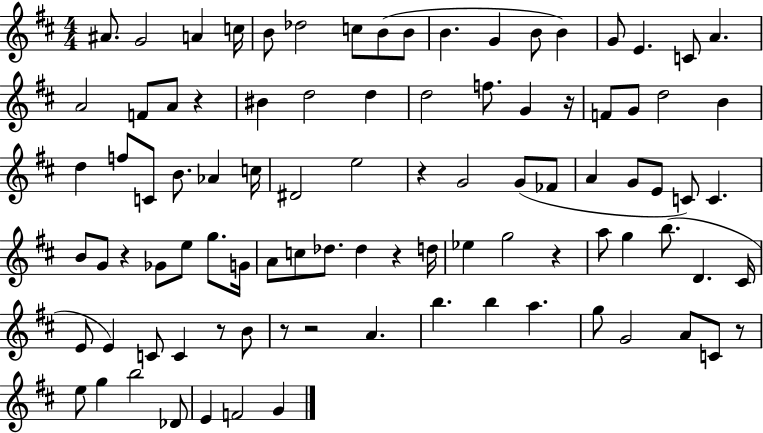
A#4/e. G4/h A4/q C5/s B4/e Db5/h C5/e B4/e B4/e B4/q. G4/q B4/e B4/q G4/e E4/q. C4/e A4/q. A4/h F4/e A4/e R/q B#4/q D5/h D5/q D5/h F5/e. G4/q R/s F4/e G4/e D5/h B4/q D5/q F5/e C4/e B4/e. Ab4/q C5/s D#4/h E5/h R/q G4/h G4/e Fb4/e A4/q G4/e E4/e C4/e C4/q. B4/e G4/e R/q Gb4/e E5/e G5/e. G4/s A4/e C5/e Db5/e. Db5/q R/q D5/s Eb5/q G5/h R/q A5/e G5/q B5/e. D4/q. C#4/s E4/e E4/q C4/e C4/q R/e B4/e R/e R/h A4/q. B5/q. B5/q A5/q. G5/e G4/h A4/e C4/e R/e E5/e G5/q B5/h Db4/e E4/q F4/h G4/q